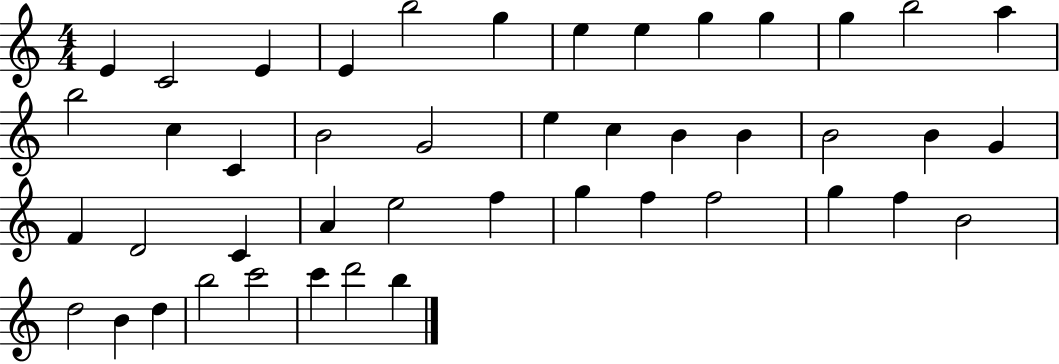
E4/q C4/h E4/q E4/q B5/h G5/q E5/q E5/q G5/q G5/q G5/q B5/h A5/q B5/h C5/q C4/q B4/h G4/h E5/q C5/q B4/q B4/q B4/h B4/q G4/q F4/q D4/h C4/q A4/q E5/h F5/q G5/q F5/q F5/h G5/q F5/q B4/h D5/h B4/q D5/q B5/h C6/h C6/q D6/h B5/q